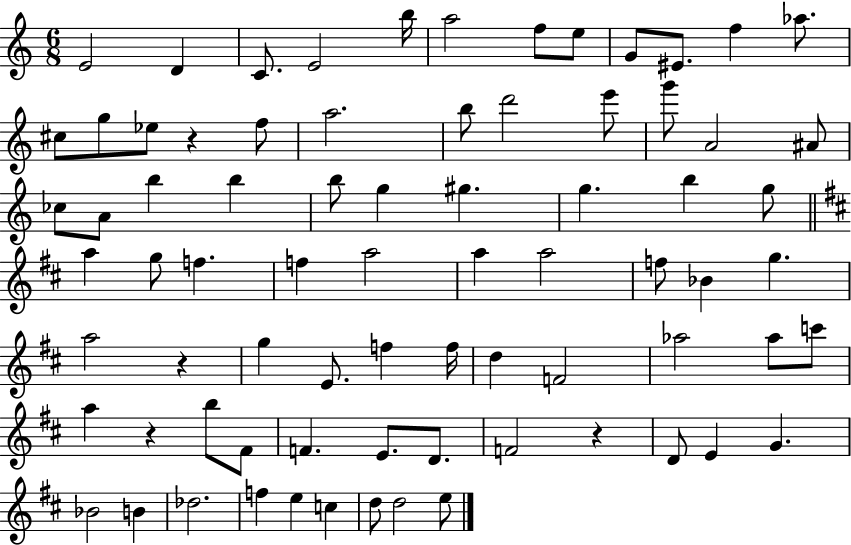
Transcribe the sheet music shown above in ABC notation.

X:1
T:
M:6/8
L:1/8
K:C
E4 D2 | C3/2 E4 b/2 | a4 f e | G ^E3/2 f2 _a3/2 |
^c g _e z2 f | a6 | b d'4 e' | g' A4 ^A |
_c A b2 b2 | b g2 ^g3 | g3 b2 g ||
K:D
a2 g =f3 | =f2 a4 | a2 a4 | =f _B2 g3 |
a4 z2 | g2 E3/2 =f2 =f/2 | d2 =F4 | _a4 _a =c' |
a2 z2 b F | =F3 E3/2 D3/2 | =F4 z2 | D E2 G3 |
_B4 =B2 | _d6 | =f2 e2 =c2 | d d4 e |]